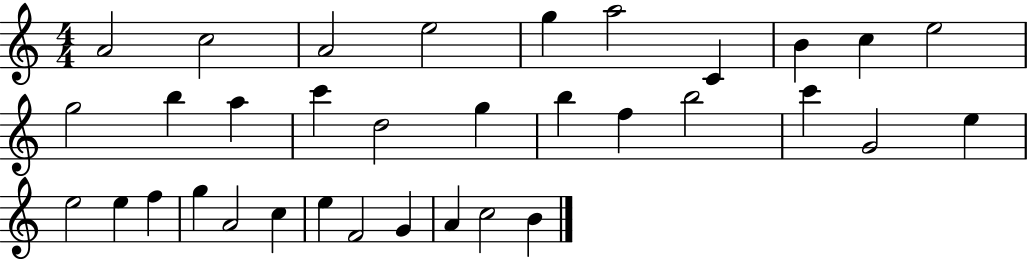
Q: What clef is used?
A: treble